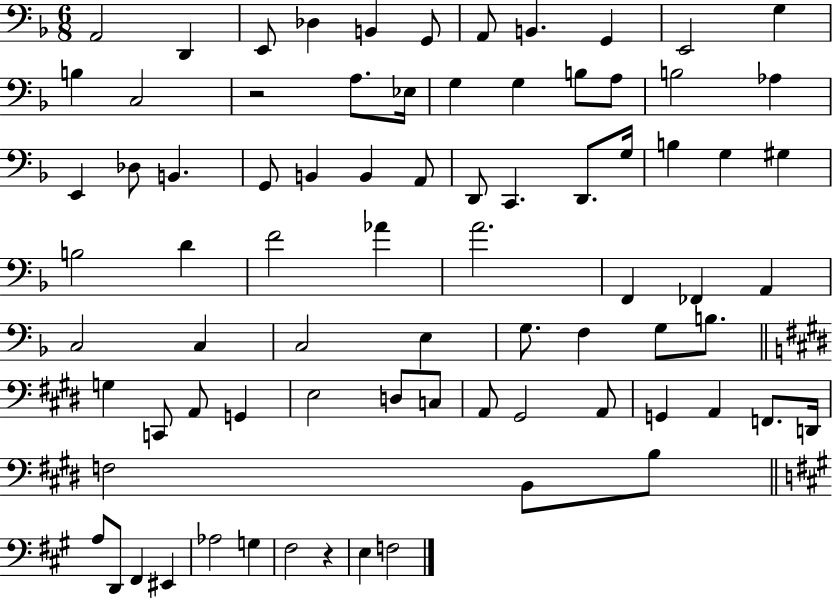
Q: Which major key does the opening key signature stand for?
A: F major